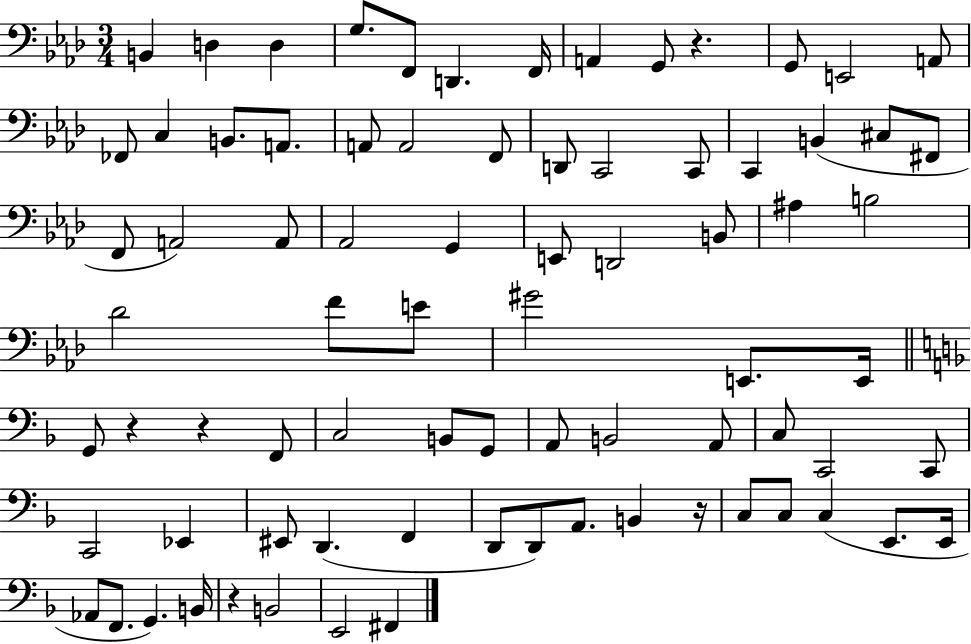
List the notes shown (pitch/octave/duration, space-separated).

B2/q D3/q D3/q G3/e. F2/e D2/q. F2/s A2/q G2/e R/q. G2/e E2/h A2/e Fb2/e C3/q B2/e. A2/e. A2/e A2/h F2/e D2/e C2/h C2/e C2/q B2/q C#3/e F#2/e F2/e A2/h A2/e Ab2/h G2/q E2/e D2/h B2/e A#3/q B3/h Db4/h F4/e E4/e G#4/h E2/e. E2/s G2/e R/q R/q F2/e C3/h B2/e G2/e A2/e B2/h A2/e C3/e C2/h C2/e C2/h Eb2/q E#2/e D2/q. F2/q D2/e D2/e A2/e. B2/q R/s C3/e C3/e C3/q E2/e. E2/s Ab2/e F2/e. G2/q. B2/s R/q B2/h E2/h F#2/q